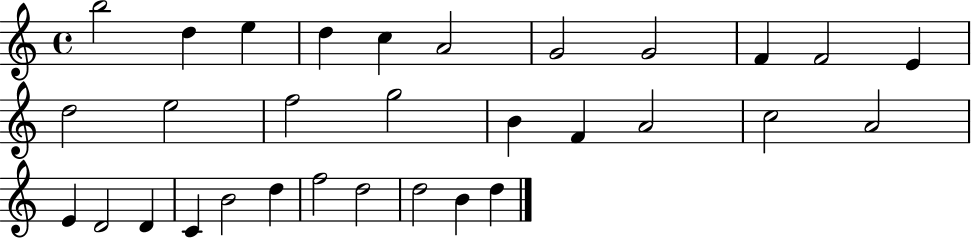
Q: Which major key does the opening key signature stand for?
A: C major